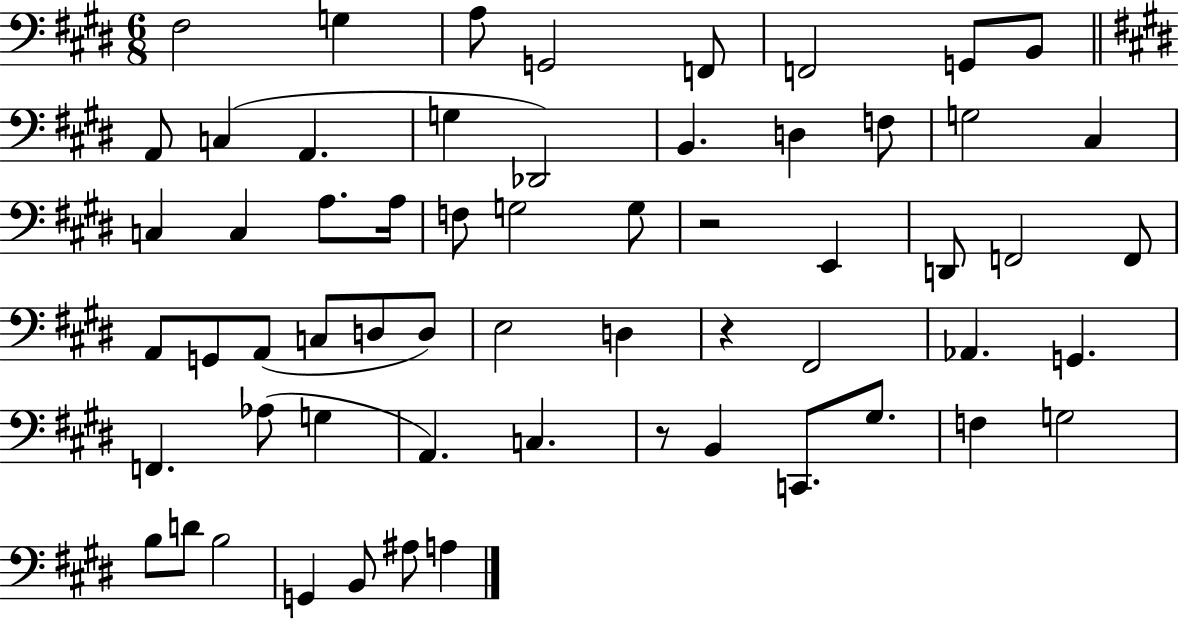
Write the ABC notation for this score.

X:1
T:
M:6/8
L:1/8
K:E clef=bass
F,4 =G,2 | A, =G,,4 =F,, | =F,,4 =G,, B,, ||
K:E clef=bass
A,, (=C,2 A,,3 | =G,2 _D,,4) | B,,3 =D,2 =F, | =G,4 C,2 |
=C,2 =C,2 A,3/2 A,/2 | =F, =G,4 =G, | z4 E,,2 | =D,, =F,,4 =F,, |
A,, =G,, (A,, =C, =D, =D,) | E,4 =D,2 | z2 F,,4 | _A,,3 =G,,3 |
=F,,3 (_A, =G,2 | A,,3) =C,3 | z B,,2 =C,,3/2 G,3/2 | =F,2 =G,4 |
B, =D B,4 | =G,,2 B,, ^A, =A,2 |]